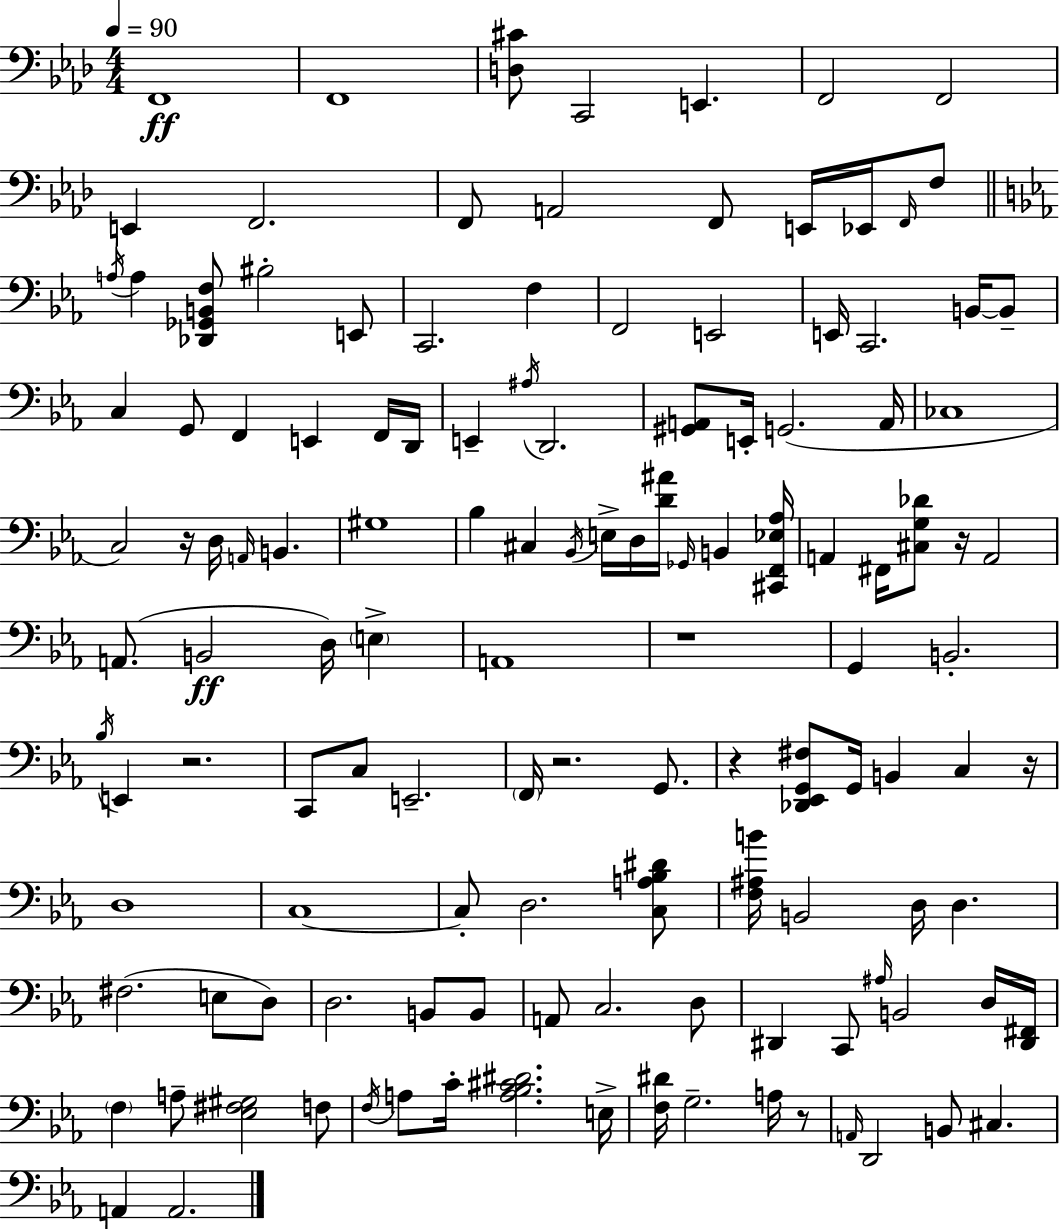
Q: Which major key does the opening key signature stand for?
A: Ab major